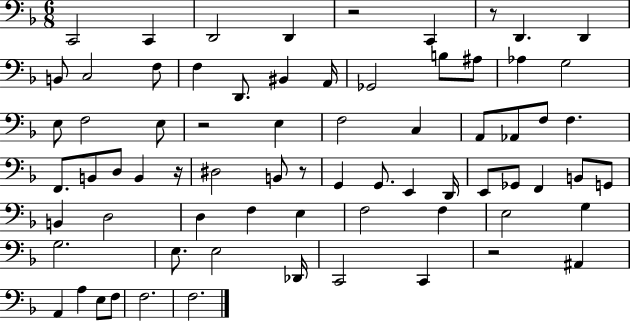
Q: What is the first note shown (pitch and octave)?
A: C2